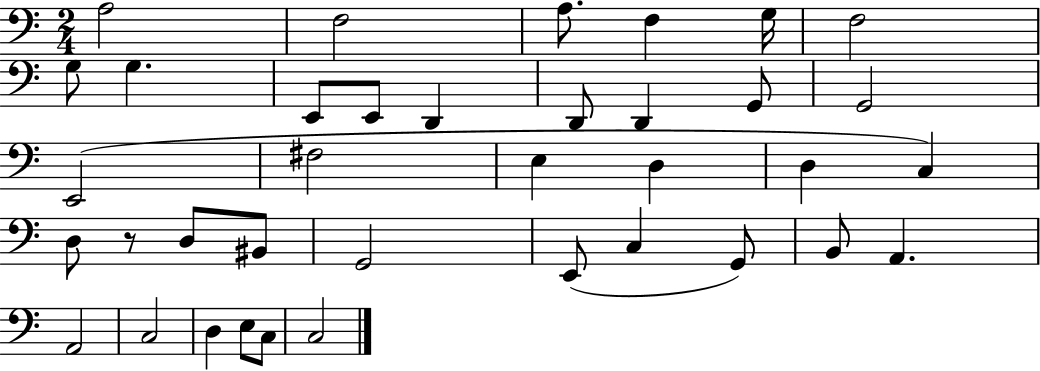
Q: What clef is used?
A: bass